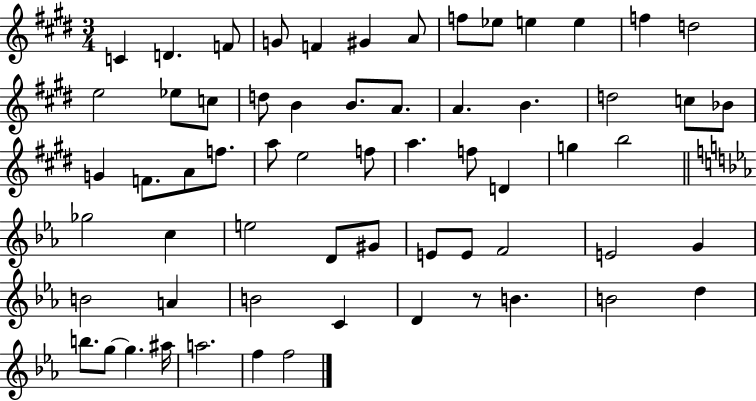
X:1
T:
M:3/4
L:1/8
K:E
=C2 =D3 =F | =G =F2 ^G2 A | =f _e =e2 =e2 | =f2 =d4 |
e4 _e =c | =d B2 B3/2 A3/2 | A3 B3 | =d4 =c _B |
=G2 =F3/2 A =f3/2 | a e4 =f | a3 =f =D2 | =g2 b4 ||
K:Cm
_g4 c2 | =e4 D ^G | =E =E F4 | =E4 G2 |
=B4 =A2 | =B4 C2 | D2 z =B3 | =B4 d2 |
=b3/2 g- g3 ^a/2 | =a6 | f2 f4 |]